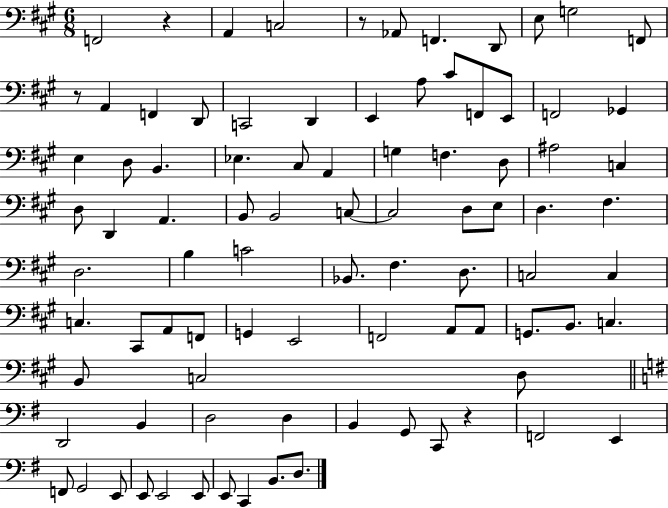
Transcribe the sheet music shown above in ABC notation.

X:1
T:
M:6/8
L:1/8
K:A clef=bass
=F,,4 z2 | A,,2 =C,4 | z _A,, =F,,3 D,, | E, =G,4 =F,, |
z A,,2 =F,,2 D,, | =C,,4 D,,2 | E,,2 A, C =F,, E,, | =F,,4 _G,,2 |
E,2 D, B,,3 | _E,3 C, A,,2 | =G,2 =F,3 D, | ^A,4 =C,2 |
D, D,,2 A,,3 | B,, B,,4 =C,- | =C,4 D, E, | D,3 F,3 |
D,6 | B,2 =C4 | _B,,3/2 F,3 D,3/2 | =C,4 =C,2 |
=C,3 ^C,, A,, =F,, | =G,,2 E,,4 | =F,,4 A,, A,, | =G,,3/2 B,,3/2 =C,3 |
B,, =C,4 D, ||
K:G clef=bass
D,,4 B,,2 | D,4 D,2 | B,,2 G,, C,, z2 | =F,,4 E,,2 |
=F,, G,,4 E,, | E,, E,,4 E,, | E,, C,,2 B,,3/2 D,3/2 |]